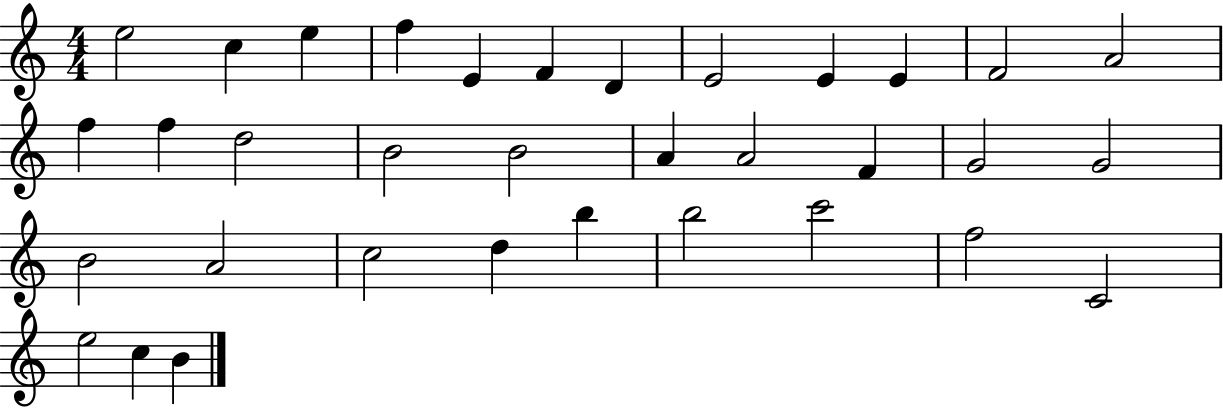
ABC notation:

X:1
T:
M:4/4
L:1/8
K:C
e4 c2 e2 | f2 E2 F2 D2 | E4 E2 E2 | F4 A4 |
f2 f2 d4 | B4 B4 | A2 A4 F2 | G4 G4 |
B4 A4 | c4 d2 b2 | b4 c'4 | f4 C4 |
e4 c2 B2 |]